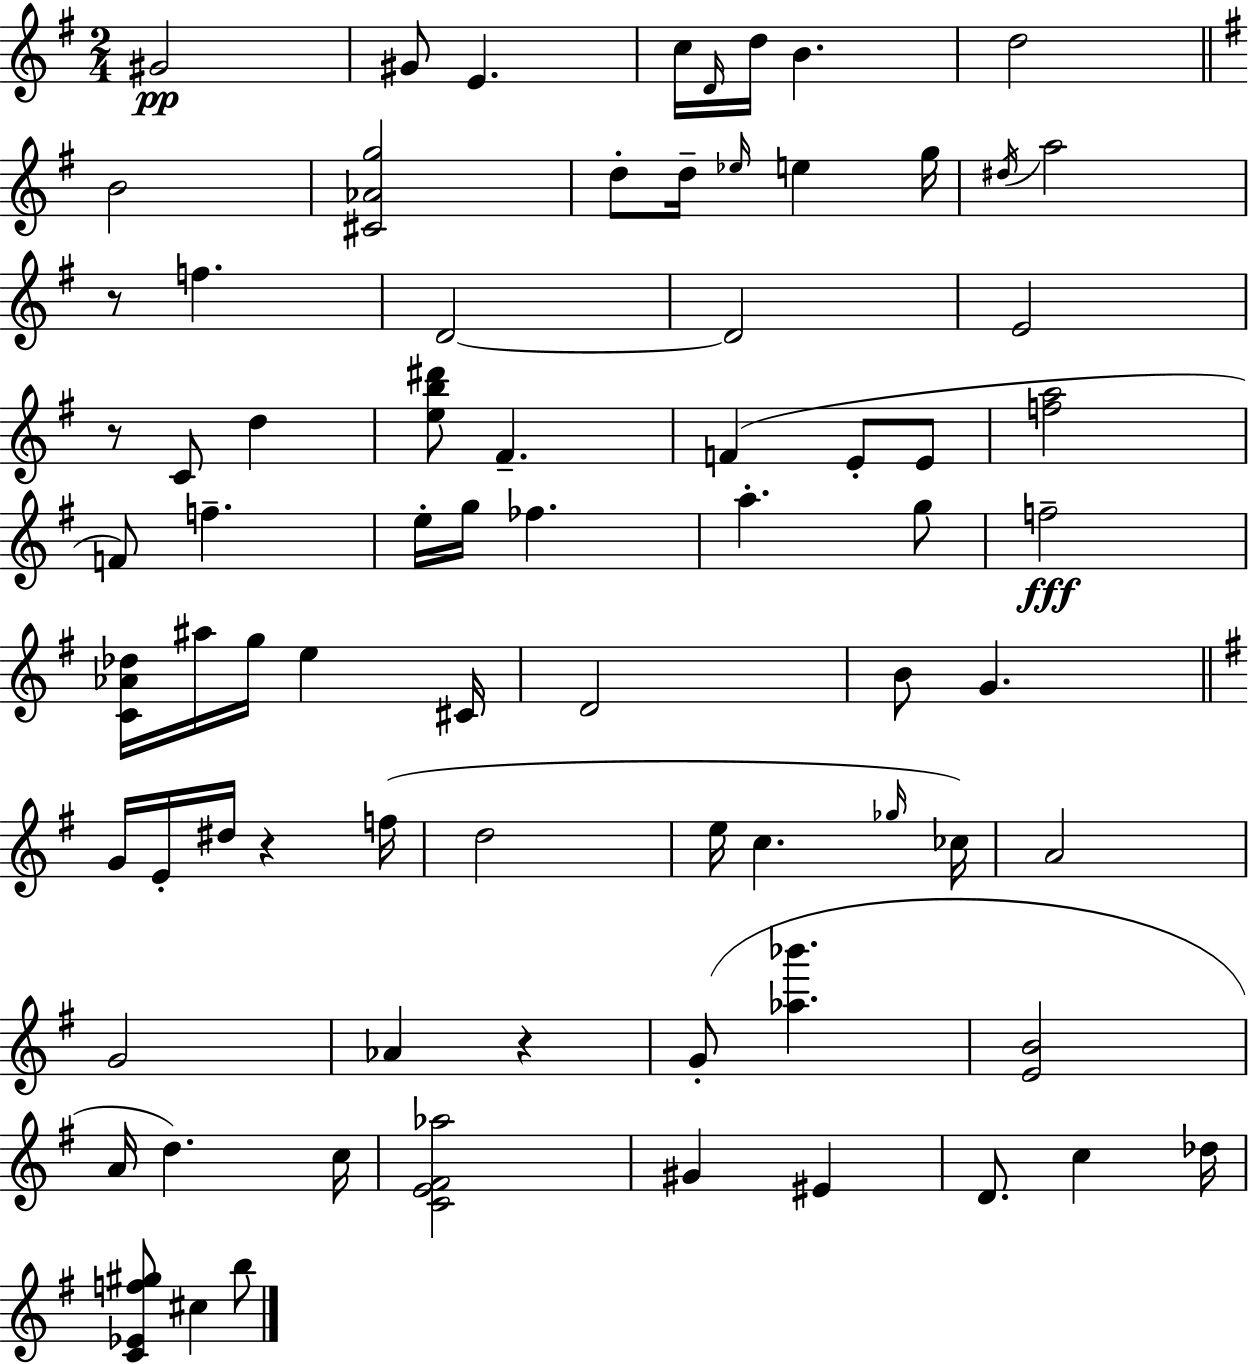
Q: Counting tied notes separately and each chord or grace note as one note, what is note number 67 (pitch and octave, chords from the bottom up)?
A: D4